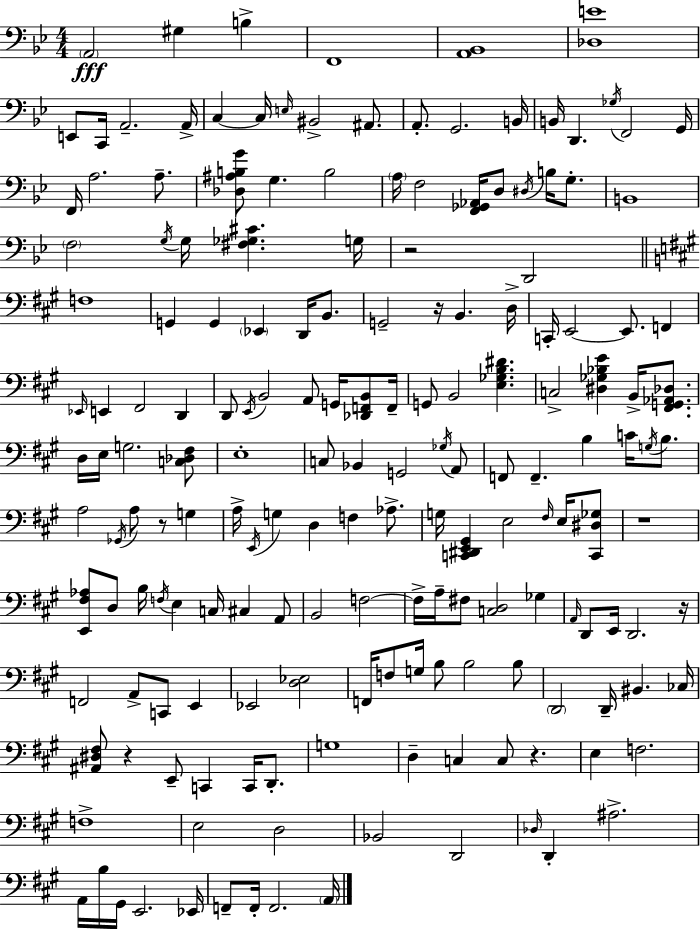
X:1
T:
M:4/4
L:1/8
K:Gm clef=bass
!fff!A,,4 ^G,2 !accent!=B,2 | F,,8 | [A,,B,,]8 | [_D,=E]8 |
=E,, C,,/2 !tenuto!A,,6 !accent!A,,/2 | C,2- C,/2 {=E,/2} !accent!^B,,4 ^A,,3/2 | .A,,3/2 G,,6 =B,,/2 | =B,,/2 D,,3 {/_G,/2} F,,4 =G,,/2 |
F,,/2 A,6 !tenuto!A,3/2 | [_D,^A,=B,G] G,3 =B,4 | A,/2 F,4 [F,,_G,,_A,,]/2 D, {/^D,/2} =B,/2 .=G,3/2 | =B,,8 |
F,4 {/G,/2} G,/2 [^F,_G,^C]3 =G,/2 | z4 D,,4 ||
K:A clef=bass
=F,8 | =G,,2 =G,,2 _E,,2 D,,/2 B,,3/2 | !tenuto!=G,,4 z/2 B,,3 !accent!D,/2 | .=C,,/2 E,,4- E,,3/2 =F,,2 |
{_E,,/2} =E,,2 F,,4 D,,2 | D,, {/E,,/2} B,,4 A,, =G,,/2 [_D,,=F,,B,,] !tenuto!=F,,/2 | =G,, B,,4 [E,_G,B,^D]3 | !accent!=C,4 [^D,_G,_B,E]2 !accent!=B,,/2 [F,,=G,,_A,,_D,]3/2 |
D,/2 E,/2 =G,6 [=C,_D,F,] | .E,8 | =C, _B,,2 =G,,4 {/_G,/2} A,, | =F,, !tenuto!=F,,3 B,2 =C/2 {/=G,/2} B,3/2 |
A,4 {/_G,,/2} A, z =G,2 | !accent!A,/2 {/E,,/2} =G,2 D,2 =F,2 !accent!_A,3/2 | =G,/2 [=C,,^D,,E,,^G,,]2 E,4 {F,/2} E,/2 [=C,,^D,_G,] | z8 |
[E,,F,_A,] D, B,/2 {/=F,/2} E,2 =C,/2 ^C,2 =A,, | B,,4 =F,4- | !accent!=F,/2 !tenuto!A,/2 ^F, [=C,D,]4 _G,2 | {A,,/2} D,, E,,/2 D,,6 z/2 |
=F,,4 !accent!A,, =C,, E,,2 | _E,,4 [D,_E,]4 | =F,,/2 =F, =G,/2 B, B,4 B, | D,,4 !tenuto!D,,/2 ^B,,3 _C,/2 |
[^A,,^D,F,] z2 !tenuto!E,, =C,,2 =C,,/2 .=D,,3/2 | =G,8 | !tenuto!D,2 =C,2 =C, z3 | E,2 =F,6 |
!accent!=F,8 | E,4 D,4 | _B,,4 D,,4 | {_D,/2} .=D,,2 !accent!^A,6 |
A,,/2 B,/2 G,,/2 E,,6 _E,,/2 | !tenuto!=F,, .=F,,/2 =F,,6 A,,/2 |]